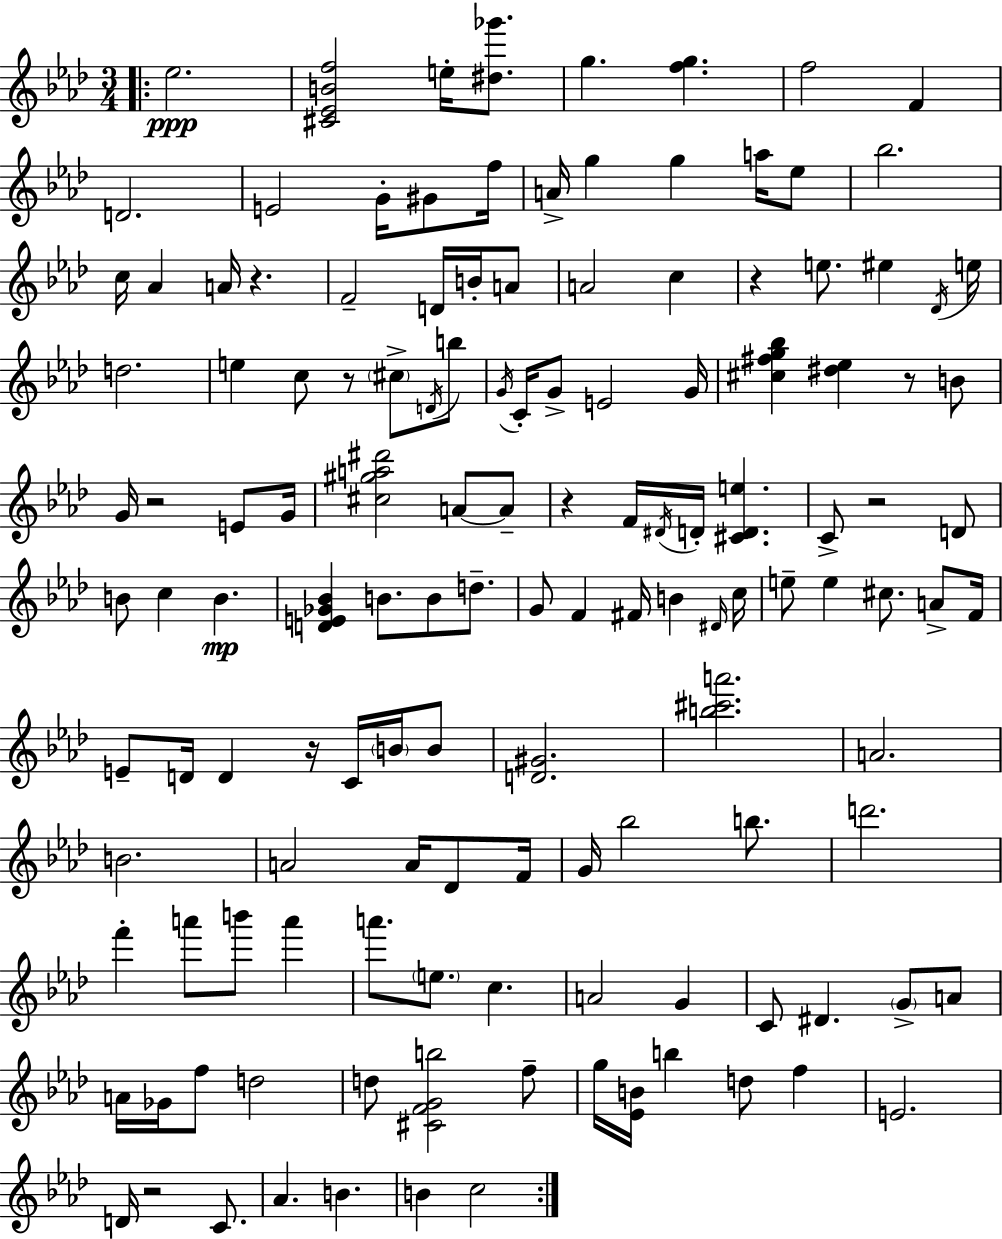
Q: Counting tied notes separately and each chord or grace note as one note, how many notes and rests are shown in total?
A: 135